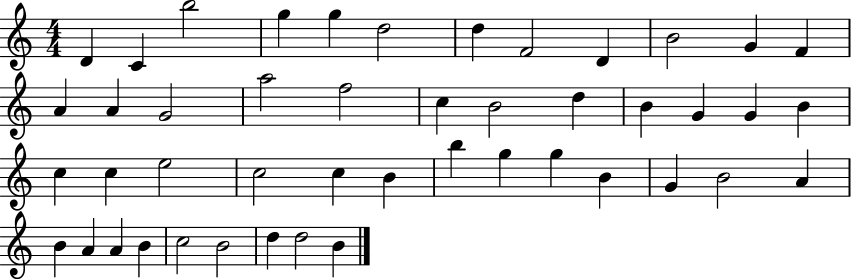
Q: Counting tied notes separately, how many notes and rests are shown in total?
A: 46